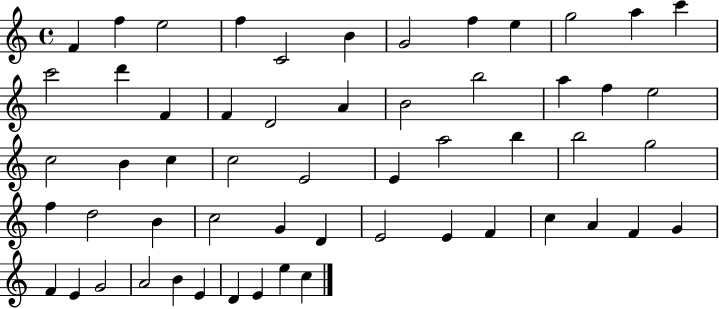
{
  \clef treble
  \time 4/4
  \defaultTimeSignature
  \key c \major
  f'4 f''4 e''2 | f''4 c'2 b'4 | g'2 f''4 e''4 | g''2 a''4 c'''4 | \break c'''2 d'''4 f'4 | f'4 d'2 a'4 | b'2 b''2 | a''4 f''4 e''2 | \break c''2 b'4 c''4 | c''2 e'2 | e'4 a''2 b''4 | b''2 g''2 | \break f''4 d''2 b'4 | c''2 g'4 d'4 | e'2 e'4 f'4 | c''4 a'4 f'4 g'4 | \break f'4 e'4 g'2 | a'2 b'4 e'4 | d'4 e'4 e''4 c''4 | \bar "|."
}